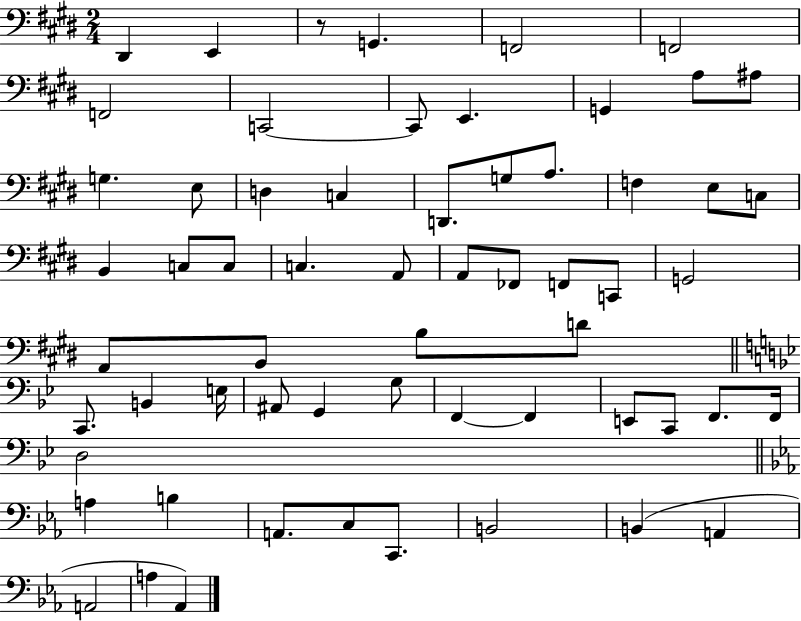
{
  \clef bass
  \numericTimeSignature
  \time 2/4
  \key e \major
  dis,4 e,4 | r8 g,4. | f,2 | f,2 | \break f,2 | c,2~ | c,8 e,4. | g,4 a8 ais8 | \break g4. e8 | d4 c4 | d,8. g8 a8. | f4 e8 c8 | \break b,4 c8 c8 | c4. a,8 | a,8 fes,8 f,8 c,8 | g,2 | \break a,8 b,8 b8 d'8 | \bar "||" \break \key bes \major c,8. b,4 e16 | ais,8 g,4 g8 | f,4~ f,4 | e,8 c,8 f,8. f,16 | \break d2 | \bar "||" \break \key c \minor a4 b4 | a,8. c8 c,8. | b,2 | b,4( a,4 | \break a,2 | a4 aes,4) | \bar "|."
}